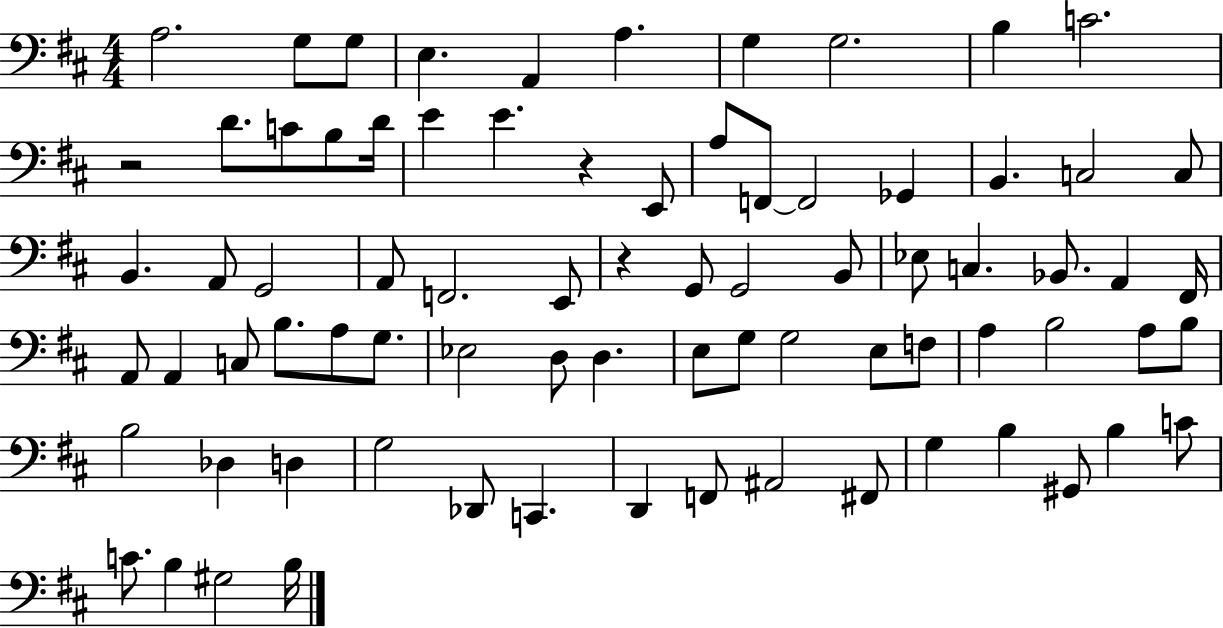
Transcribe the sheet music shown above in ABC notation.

X:1
T:
M:4/4
L:1/8
K:D clef=bass
A,6 G, G, | E,3 A,,2 A,3 | G,2 G,6 | B,2 =C6 |
z4 D3/2 =C B, D/2 | E2 E3 z2 E,, | A, =F,,- =F,,4 _G,,2 | B,,3 =C,4 =C, |
B,,3 A,, G,,4 | A,, =F,,6 E,, | z2 G,, G,,4 B,, | _E, =C,3 _B,,3/2 A,,2 F,,/2 |
A,, A,,2 =C, B,3/2 A, G,3/2 | _E,4 D, D,3 | E, G, G,4 E, =F, | A,2 B,4 A, B, |
B,4 _D,2 =D,2 | G,4 _D,, =C,,3 | D,,2 =F,, ^A,,4 ^F,, | G,2 B,2 ^G,, B,2 =C |
=C3/2 B,2 ^G,4 B,/2 |]